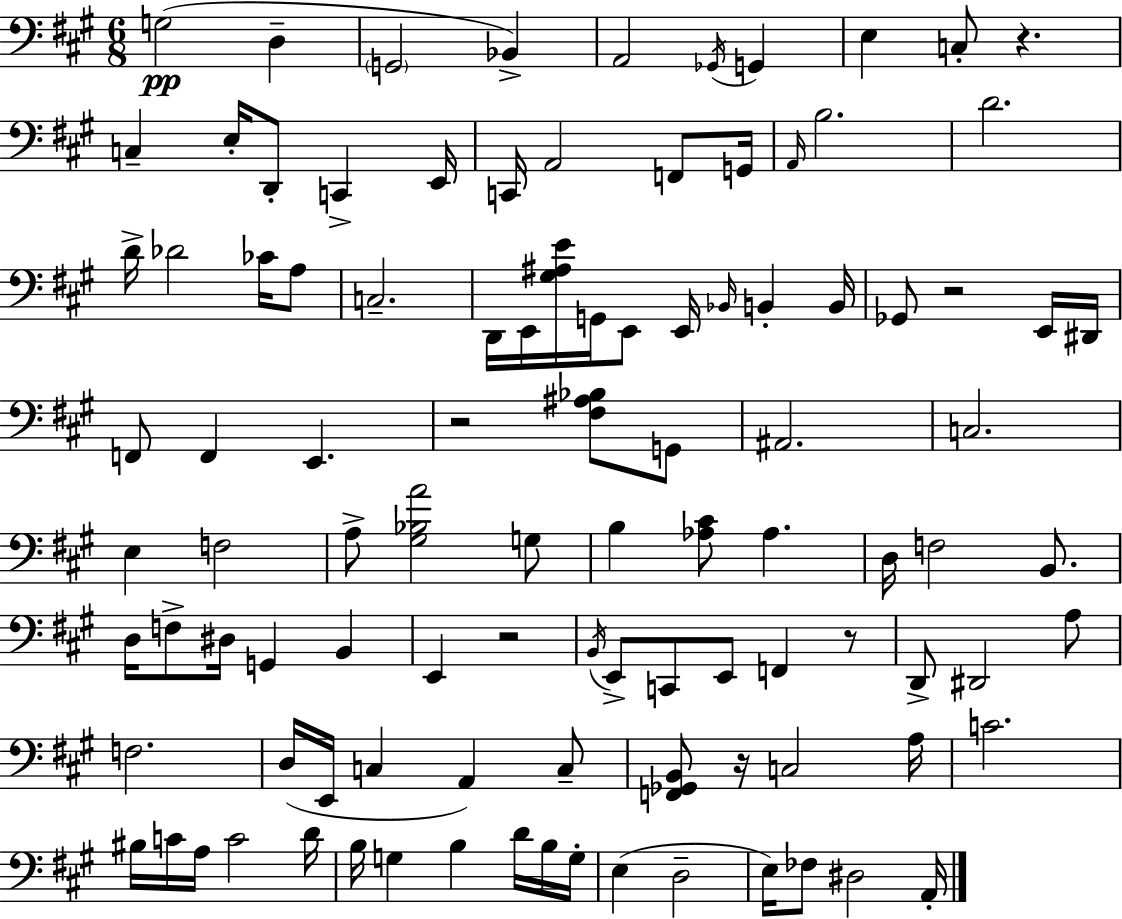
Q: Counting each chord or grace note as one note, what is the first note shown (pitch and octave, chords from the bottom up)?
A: G3